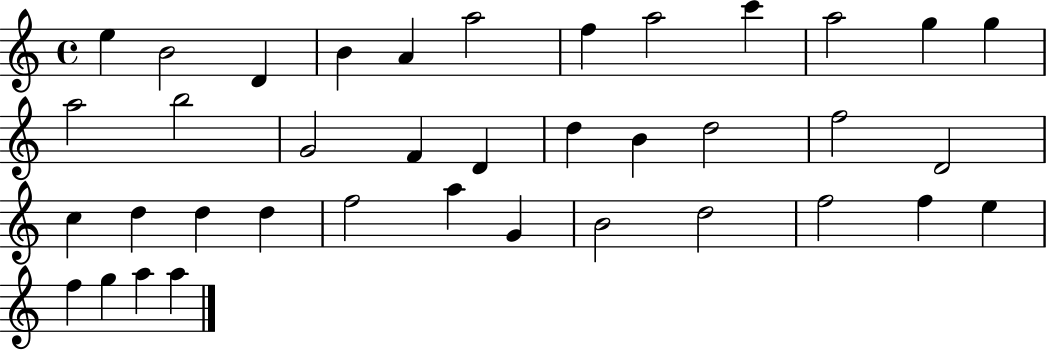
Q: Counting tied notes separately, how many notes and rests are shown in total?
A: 38